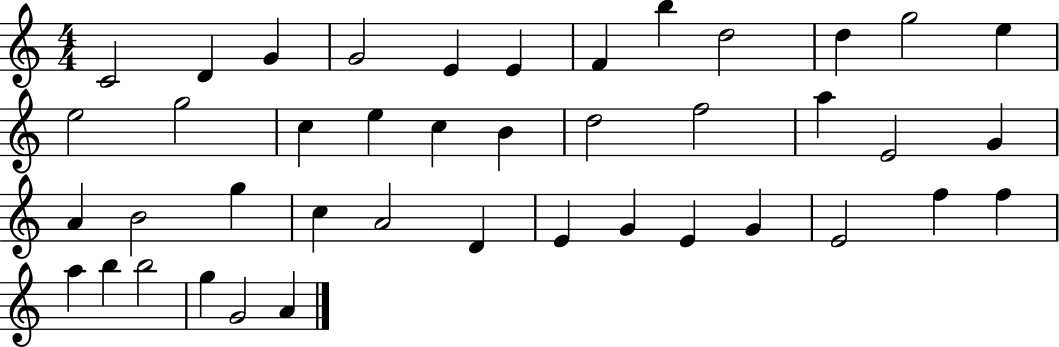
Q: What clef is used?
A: treble